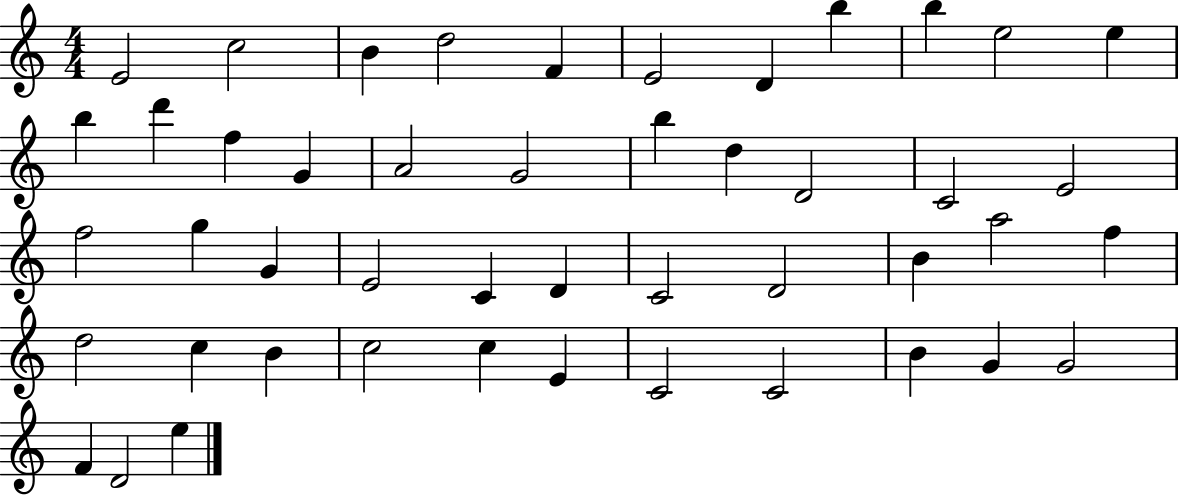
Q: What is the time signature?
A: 4/4